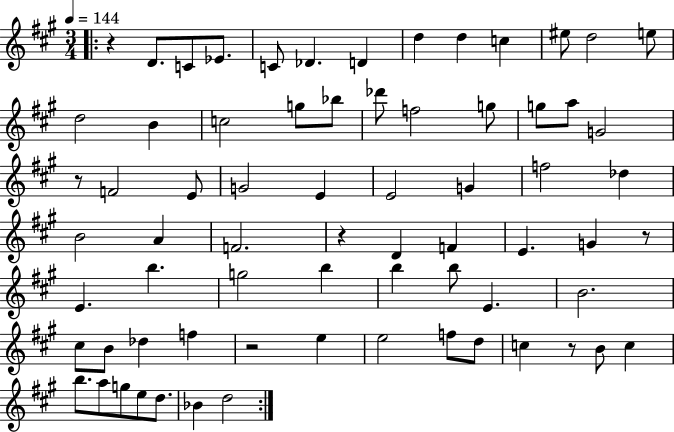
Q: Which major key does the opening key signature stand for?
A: A major